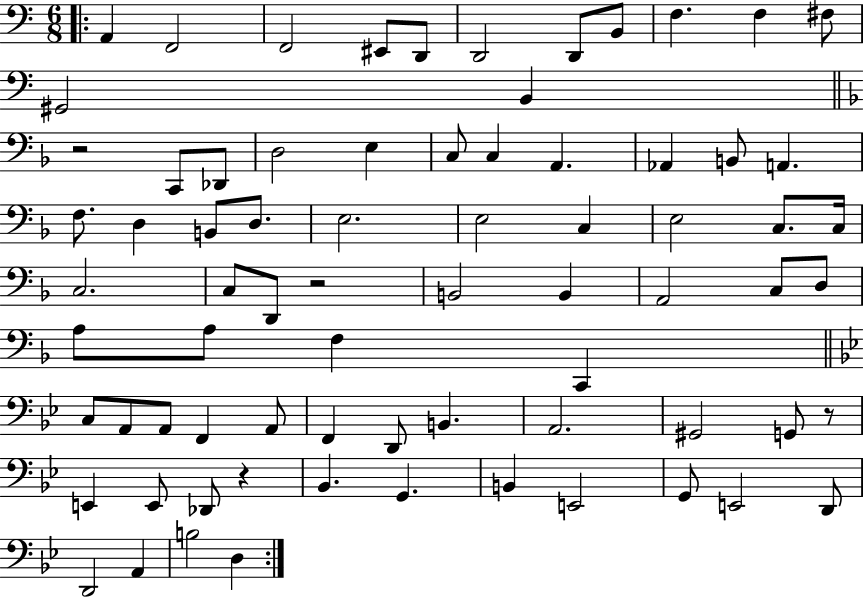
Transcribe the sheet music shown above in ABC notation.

X:1
T:
M:6/8
L:1/8
K:C clef=bass
|: A,,2 F,,4 | F,,4 ^E,, D,, | D,,4 D,, B,, | F,3 F,2 ^F, |
^G,,4 B,,2 ||
K:F clef=bass
z4 C,, _D,, | D,4 E,2 | C, C,2 A,,3 | _A,,2 =B,, =A,,3 |
F,3/2 D,2 =B,, D,3/2 | E,6 | E,4 C,2 | E,4 C,3/2 C,/2 |
C,6 | C, D,, z4 | =B,,4 =B,,2 | A,,4 C, D, |
A, A, F,2 C,,2 ||
K:Bb clef=bass
C, A,, A,, F,,2 A,, | F,,2 D,, =B,,3 | A,,6 | ^G,,4 =G,, z |
=E,,2 =E,, _D,, z2 | B,,3 G,,3 | =B,,2 =E,,4 | G,, =E,,4 D,, |
D,,4 A,,2 | =B,4 D,2 :|